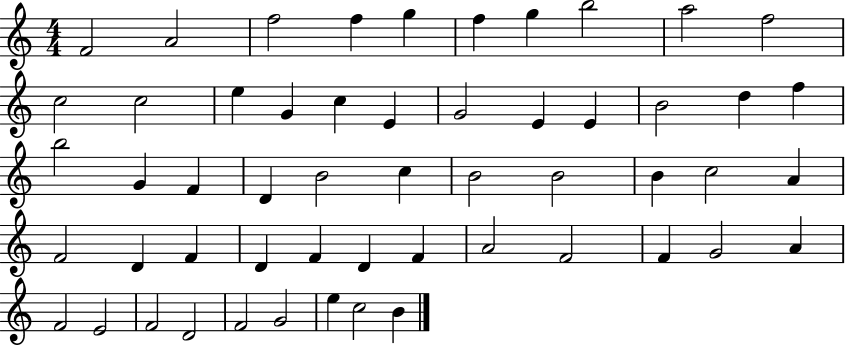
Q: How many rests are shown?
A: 0